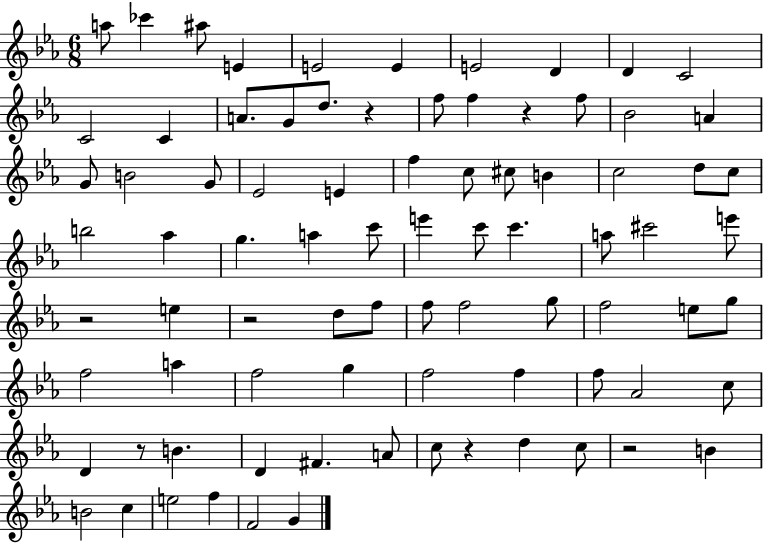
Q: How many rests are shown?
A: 7